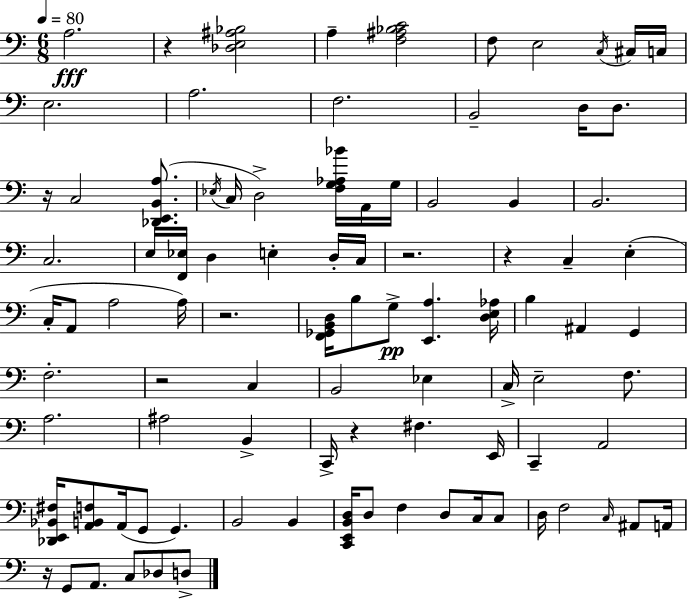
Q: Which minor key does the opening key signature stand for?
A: A minor